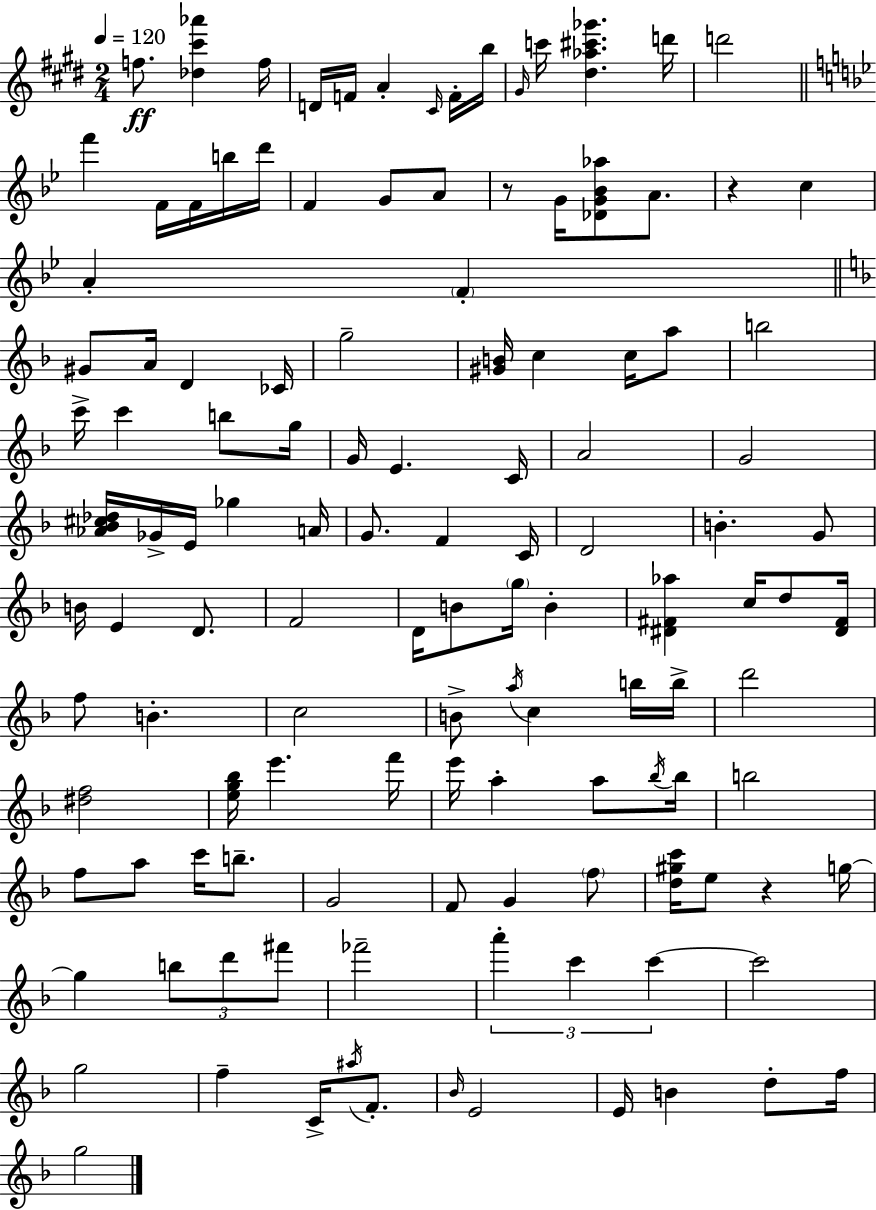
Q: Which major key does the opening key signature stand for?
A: E major